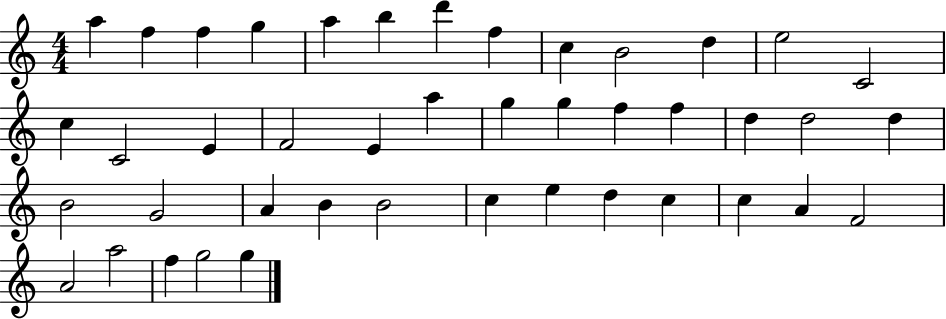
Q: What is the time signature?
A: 4/4